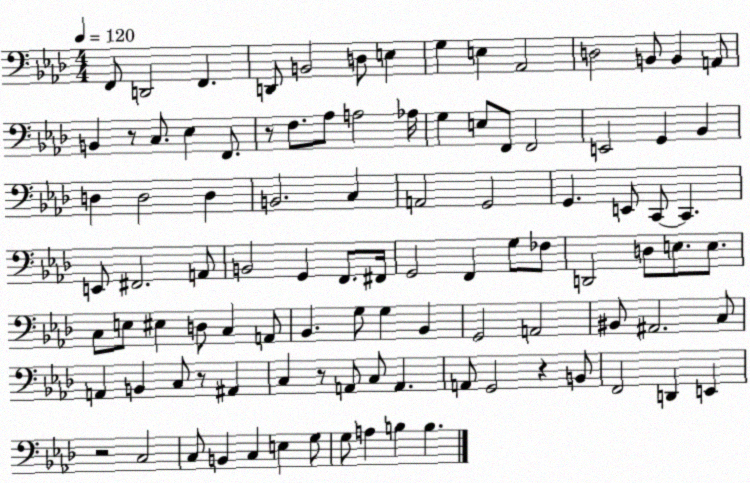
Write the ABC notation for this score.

X:1
T:
M:4/4
L:1/8
Q:1/4=120
K:Ab clef=bass
F,, =D,,4 F,,3 | =D,, =B,,4 =D, =E,2 | G,2 =E,2 A,,4 | =D,4 =B,, =B,,2 =A,, |
=B,,2 z C,3/2 E,2 F,,3/2 | z F,3/2 A, =A,4 _A,/2 | G,2 =E, F,, F,,4 | =E,,4 G,,2 B,,2 |
=D,2 =D,4 =D,2 | =B,,6 C,2 | =A,,4 G,,4 | G,,3 =E,, C,,- C,,3 |
=E,, ^F,,6 =A,, | =B,,4 G,,2 F,,3/2 ^F,,/2 | G,,4 F,,2 G, _F, | =D,,4 =D, =E,3/2 =E,3/2 |
C, =E, ^E,2 =D, C,2 =A,, | B,,3 G, G,2 B,,2 | G,,4 =A,,4 | ^B,, ^A,,6 C, |
=A,,2 =B,,2 C, z ^A,,2 | C,2 z =A,, C, =A,,3 | =A,, G,,4 z2 =B,, | F,,4 =D,,2 =E,,2 |
z4 C,4 | C, =B,,2 C,2 =E,2 G, | G, =A,2 =B,2 =B,3 |]